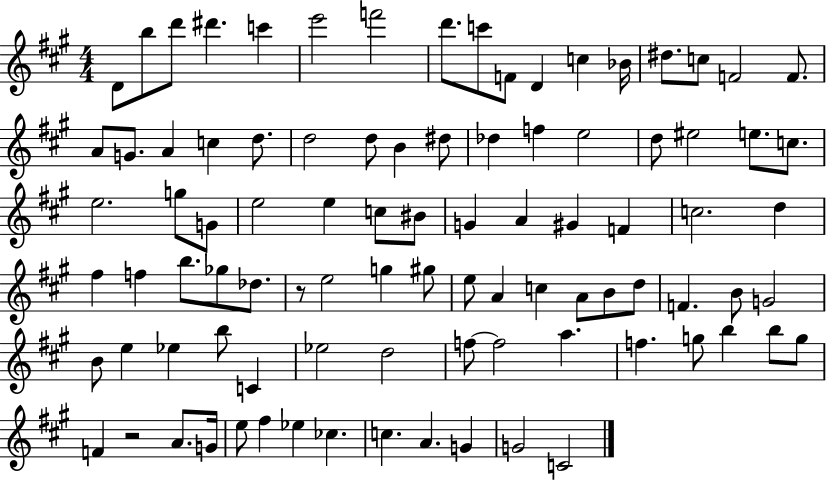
D4/e B5/e D6/e D#6/q. C6/q E6/h F6/h D6/e. C6/e F4/e D4/q C5/q Bb4/s D#5/e. C5/e F4/h F4/e. A4/e G4/e. A4/q C5/q D5/e. D5/h D5/e B4/q D#5/e Db5/q F5/q E5/h D5/e E#5/h E5/e. C5/e. E5/h. G5/e G4/e E5/h E5/q C5/e B#4/e G4/q A4/q G#4/q F4/q C5/h. D5/q F#5/q F5/q B5/e. Gb5/e Db5/e. R/e E5/h G5/q G#5/e E5/e A4/q C5/q A4/e B4/e D5/e F4/q. B4/e G4/h B4/e E5/q Eb5/q B5/e C4/q Eb5/h D5/h F5/e F5/h A5/q. F5/q. G5/e B5/q B5/e G5/e F4/q R/h A4/e. G4/s E5/e F#5/q Eb5/q Cb5/q. C5/q. A4/q. G4/q G4/h C4/h